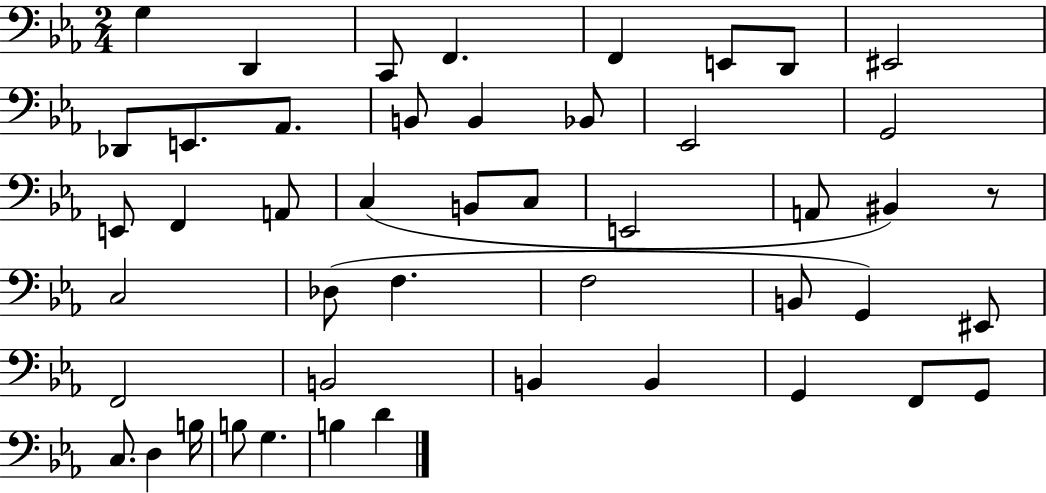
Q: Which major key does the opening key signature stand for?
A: Eb major